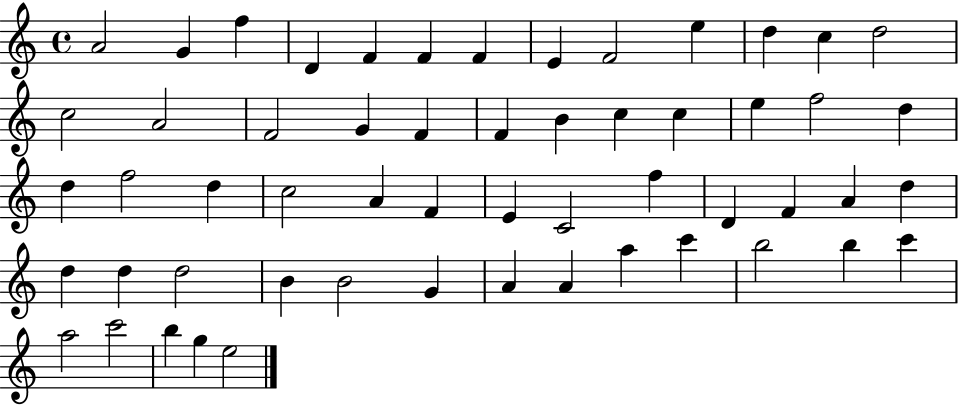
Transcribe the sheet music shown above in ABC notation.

X:1
T:
M:C
L:1/8
K:C
A4 G2 f2 | D2 F2 F2 F2 | E2 F4 e2 | d2 c2 d4 |
c4 A4 | F4 G2 F2 | F2 B2 c2 c2 | e2 f4 d2 |
d2 f4 d2 | c4 A2 F2 | E2 C4 f2 | D2 F2 A2 d2 |
d2 d2 d4 | B2 B4 G2 | A2 A2 a2 c'2 | b4 b2 c'2 |
a4 c'4 | b2 g2 e4 |]